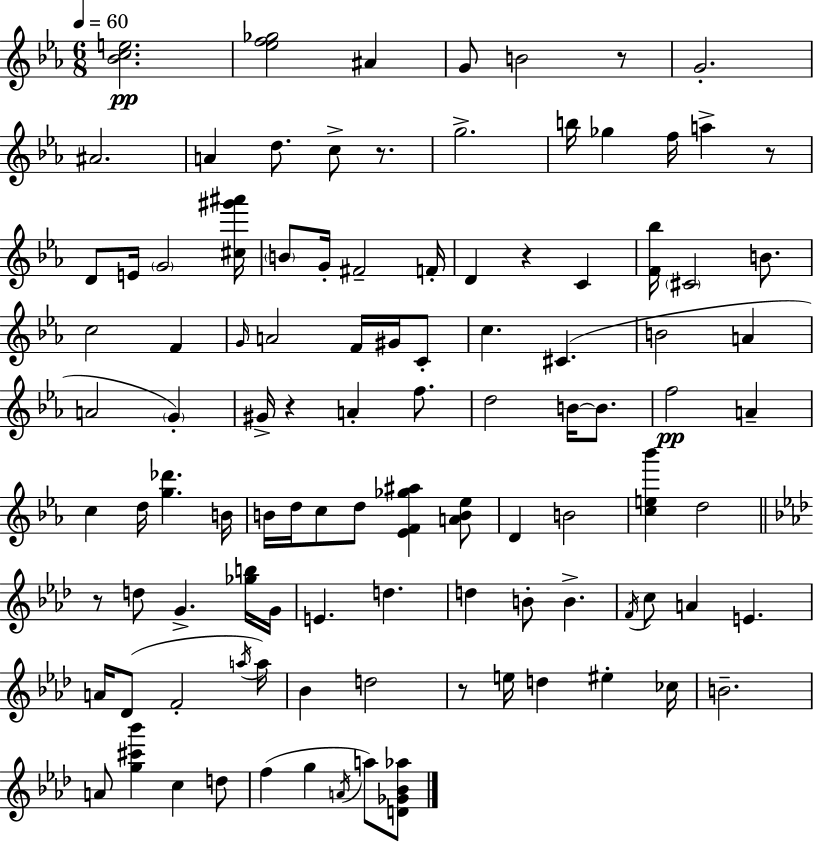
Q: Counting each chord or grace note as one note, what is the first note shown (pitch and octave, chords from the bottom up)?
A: [Bb4,C5,E5]